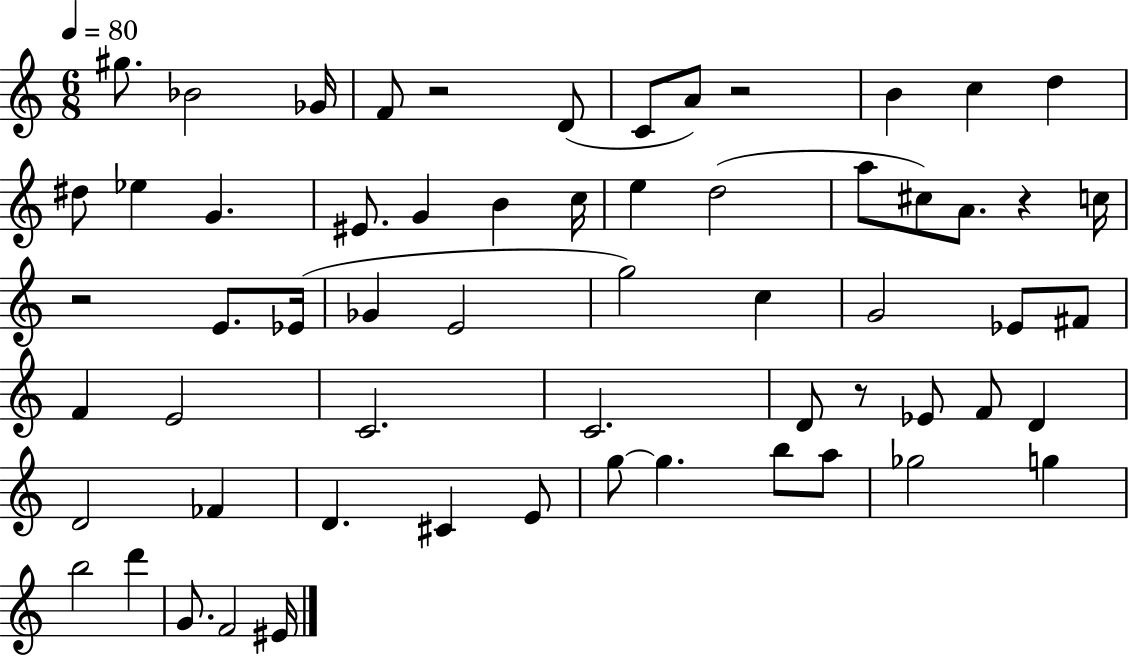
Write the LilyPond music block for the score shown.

{
  \clef treble
  \numericTimeSignature
  \time 6/8
  \key c \major
  \tempo 4 = 80
  gis''8. bes'2 ges'16 | f'8 r2 d'8( | c'8 a'8) r2 | b'4 c''4 d''4 | \break dis''8 ees''4 g'4. | eis'8. g'4 b'4 c''16 | e''4 d''2( | a''8 cis''8) a'8. r4 c''16 | \break r2 e'8. ees'16( | ges'4 e'2 | g''2) c''4 | g'2 ees'8 fis'8 | \break f'4 e'2 | c'2. | c'2. | d'8 r8 ees'8 f'8 d'4 | \break d'2 fes'4 | d'4. cis'4 e'8 | g''8~ g''4. b''8 a''8 | ges''2 g''4 | \break b''2 d'''4 | g'8. f'2 eis'16 | \bar "|."
}